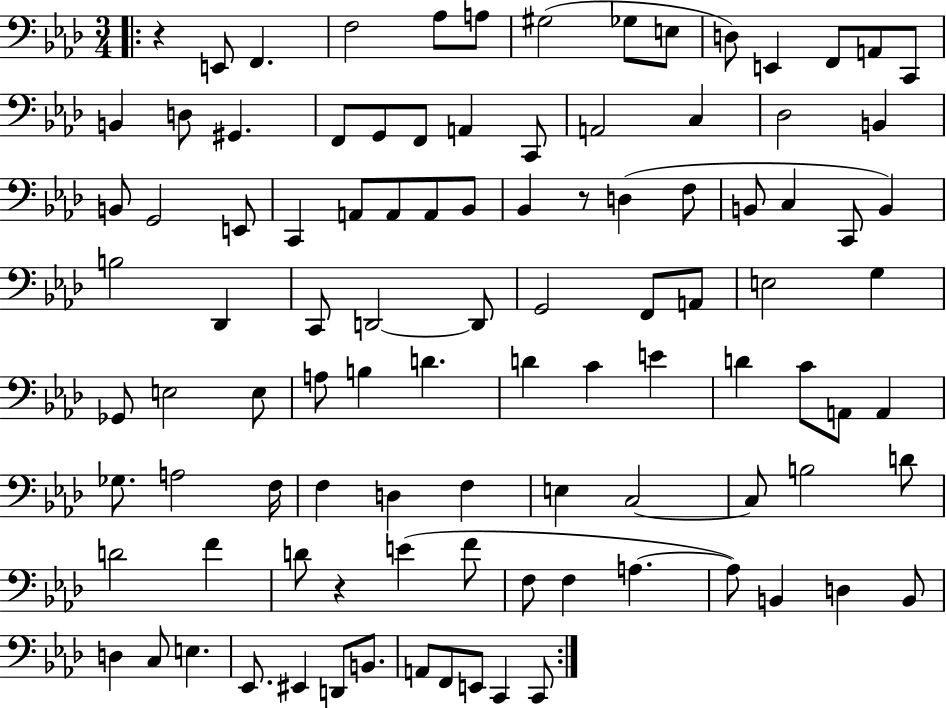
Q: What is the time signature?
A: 3/4